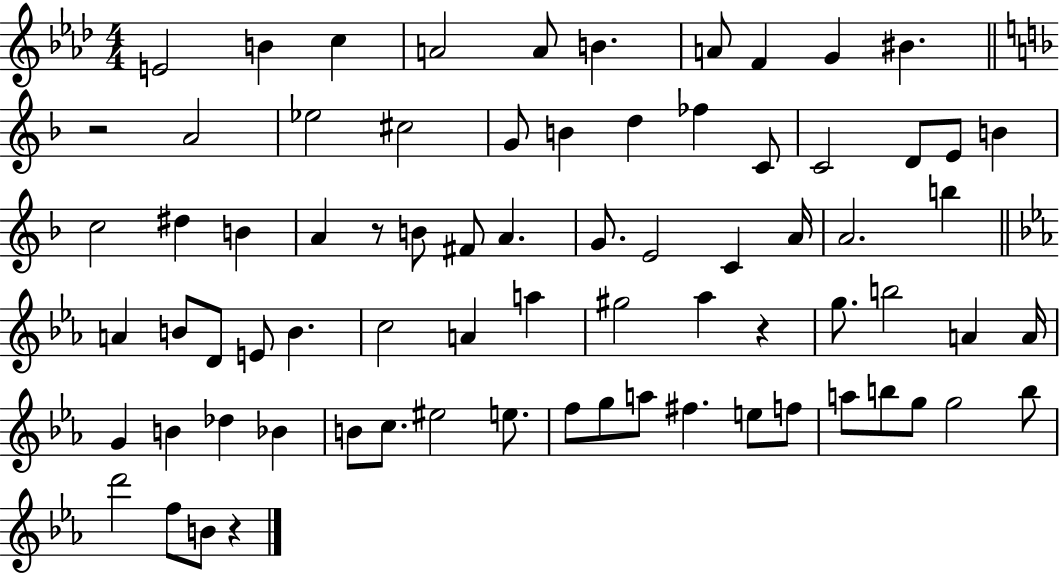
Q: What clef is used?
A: treble